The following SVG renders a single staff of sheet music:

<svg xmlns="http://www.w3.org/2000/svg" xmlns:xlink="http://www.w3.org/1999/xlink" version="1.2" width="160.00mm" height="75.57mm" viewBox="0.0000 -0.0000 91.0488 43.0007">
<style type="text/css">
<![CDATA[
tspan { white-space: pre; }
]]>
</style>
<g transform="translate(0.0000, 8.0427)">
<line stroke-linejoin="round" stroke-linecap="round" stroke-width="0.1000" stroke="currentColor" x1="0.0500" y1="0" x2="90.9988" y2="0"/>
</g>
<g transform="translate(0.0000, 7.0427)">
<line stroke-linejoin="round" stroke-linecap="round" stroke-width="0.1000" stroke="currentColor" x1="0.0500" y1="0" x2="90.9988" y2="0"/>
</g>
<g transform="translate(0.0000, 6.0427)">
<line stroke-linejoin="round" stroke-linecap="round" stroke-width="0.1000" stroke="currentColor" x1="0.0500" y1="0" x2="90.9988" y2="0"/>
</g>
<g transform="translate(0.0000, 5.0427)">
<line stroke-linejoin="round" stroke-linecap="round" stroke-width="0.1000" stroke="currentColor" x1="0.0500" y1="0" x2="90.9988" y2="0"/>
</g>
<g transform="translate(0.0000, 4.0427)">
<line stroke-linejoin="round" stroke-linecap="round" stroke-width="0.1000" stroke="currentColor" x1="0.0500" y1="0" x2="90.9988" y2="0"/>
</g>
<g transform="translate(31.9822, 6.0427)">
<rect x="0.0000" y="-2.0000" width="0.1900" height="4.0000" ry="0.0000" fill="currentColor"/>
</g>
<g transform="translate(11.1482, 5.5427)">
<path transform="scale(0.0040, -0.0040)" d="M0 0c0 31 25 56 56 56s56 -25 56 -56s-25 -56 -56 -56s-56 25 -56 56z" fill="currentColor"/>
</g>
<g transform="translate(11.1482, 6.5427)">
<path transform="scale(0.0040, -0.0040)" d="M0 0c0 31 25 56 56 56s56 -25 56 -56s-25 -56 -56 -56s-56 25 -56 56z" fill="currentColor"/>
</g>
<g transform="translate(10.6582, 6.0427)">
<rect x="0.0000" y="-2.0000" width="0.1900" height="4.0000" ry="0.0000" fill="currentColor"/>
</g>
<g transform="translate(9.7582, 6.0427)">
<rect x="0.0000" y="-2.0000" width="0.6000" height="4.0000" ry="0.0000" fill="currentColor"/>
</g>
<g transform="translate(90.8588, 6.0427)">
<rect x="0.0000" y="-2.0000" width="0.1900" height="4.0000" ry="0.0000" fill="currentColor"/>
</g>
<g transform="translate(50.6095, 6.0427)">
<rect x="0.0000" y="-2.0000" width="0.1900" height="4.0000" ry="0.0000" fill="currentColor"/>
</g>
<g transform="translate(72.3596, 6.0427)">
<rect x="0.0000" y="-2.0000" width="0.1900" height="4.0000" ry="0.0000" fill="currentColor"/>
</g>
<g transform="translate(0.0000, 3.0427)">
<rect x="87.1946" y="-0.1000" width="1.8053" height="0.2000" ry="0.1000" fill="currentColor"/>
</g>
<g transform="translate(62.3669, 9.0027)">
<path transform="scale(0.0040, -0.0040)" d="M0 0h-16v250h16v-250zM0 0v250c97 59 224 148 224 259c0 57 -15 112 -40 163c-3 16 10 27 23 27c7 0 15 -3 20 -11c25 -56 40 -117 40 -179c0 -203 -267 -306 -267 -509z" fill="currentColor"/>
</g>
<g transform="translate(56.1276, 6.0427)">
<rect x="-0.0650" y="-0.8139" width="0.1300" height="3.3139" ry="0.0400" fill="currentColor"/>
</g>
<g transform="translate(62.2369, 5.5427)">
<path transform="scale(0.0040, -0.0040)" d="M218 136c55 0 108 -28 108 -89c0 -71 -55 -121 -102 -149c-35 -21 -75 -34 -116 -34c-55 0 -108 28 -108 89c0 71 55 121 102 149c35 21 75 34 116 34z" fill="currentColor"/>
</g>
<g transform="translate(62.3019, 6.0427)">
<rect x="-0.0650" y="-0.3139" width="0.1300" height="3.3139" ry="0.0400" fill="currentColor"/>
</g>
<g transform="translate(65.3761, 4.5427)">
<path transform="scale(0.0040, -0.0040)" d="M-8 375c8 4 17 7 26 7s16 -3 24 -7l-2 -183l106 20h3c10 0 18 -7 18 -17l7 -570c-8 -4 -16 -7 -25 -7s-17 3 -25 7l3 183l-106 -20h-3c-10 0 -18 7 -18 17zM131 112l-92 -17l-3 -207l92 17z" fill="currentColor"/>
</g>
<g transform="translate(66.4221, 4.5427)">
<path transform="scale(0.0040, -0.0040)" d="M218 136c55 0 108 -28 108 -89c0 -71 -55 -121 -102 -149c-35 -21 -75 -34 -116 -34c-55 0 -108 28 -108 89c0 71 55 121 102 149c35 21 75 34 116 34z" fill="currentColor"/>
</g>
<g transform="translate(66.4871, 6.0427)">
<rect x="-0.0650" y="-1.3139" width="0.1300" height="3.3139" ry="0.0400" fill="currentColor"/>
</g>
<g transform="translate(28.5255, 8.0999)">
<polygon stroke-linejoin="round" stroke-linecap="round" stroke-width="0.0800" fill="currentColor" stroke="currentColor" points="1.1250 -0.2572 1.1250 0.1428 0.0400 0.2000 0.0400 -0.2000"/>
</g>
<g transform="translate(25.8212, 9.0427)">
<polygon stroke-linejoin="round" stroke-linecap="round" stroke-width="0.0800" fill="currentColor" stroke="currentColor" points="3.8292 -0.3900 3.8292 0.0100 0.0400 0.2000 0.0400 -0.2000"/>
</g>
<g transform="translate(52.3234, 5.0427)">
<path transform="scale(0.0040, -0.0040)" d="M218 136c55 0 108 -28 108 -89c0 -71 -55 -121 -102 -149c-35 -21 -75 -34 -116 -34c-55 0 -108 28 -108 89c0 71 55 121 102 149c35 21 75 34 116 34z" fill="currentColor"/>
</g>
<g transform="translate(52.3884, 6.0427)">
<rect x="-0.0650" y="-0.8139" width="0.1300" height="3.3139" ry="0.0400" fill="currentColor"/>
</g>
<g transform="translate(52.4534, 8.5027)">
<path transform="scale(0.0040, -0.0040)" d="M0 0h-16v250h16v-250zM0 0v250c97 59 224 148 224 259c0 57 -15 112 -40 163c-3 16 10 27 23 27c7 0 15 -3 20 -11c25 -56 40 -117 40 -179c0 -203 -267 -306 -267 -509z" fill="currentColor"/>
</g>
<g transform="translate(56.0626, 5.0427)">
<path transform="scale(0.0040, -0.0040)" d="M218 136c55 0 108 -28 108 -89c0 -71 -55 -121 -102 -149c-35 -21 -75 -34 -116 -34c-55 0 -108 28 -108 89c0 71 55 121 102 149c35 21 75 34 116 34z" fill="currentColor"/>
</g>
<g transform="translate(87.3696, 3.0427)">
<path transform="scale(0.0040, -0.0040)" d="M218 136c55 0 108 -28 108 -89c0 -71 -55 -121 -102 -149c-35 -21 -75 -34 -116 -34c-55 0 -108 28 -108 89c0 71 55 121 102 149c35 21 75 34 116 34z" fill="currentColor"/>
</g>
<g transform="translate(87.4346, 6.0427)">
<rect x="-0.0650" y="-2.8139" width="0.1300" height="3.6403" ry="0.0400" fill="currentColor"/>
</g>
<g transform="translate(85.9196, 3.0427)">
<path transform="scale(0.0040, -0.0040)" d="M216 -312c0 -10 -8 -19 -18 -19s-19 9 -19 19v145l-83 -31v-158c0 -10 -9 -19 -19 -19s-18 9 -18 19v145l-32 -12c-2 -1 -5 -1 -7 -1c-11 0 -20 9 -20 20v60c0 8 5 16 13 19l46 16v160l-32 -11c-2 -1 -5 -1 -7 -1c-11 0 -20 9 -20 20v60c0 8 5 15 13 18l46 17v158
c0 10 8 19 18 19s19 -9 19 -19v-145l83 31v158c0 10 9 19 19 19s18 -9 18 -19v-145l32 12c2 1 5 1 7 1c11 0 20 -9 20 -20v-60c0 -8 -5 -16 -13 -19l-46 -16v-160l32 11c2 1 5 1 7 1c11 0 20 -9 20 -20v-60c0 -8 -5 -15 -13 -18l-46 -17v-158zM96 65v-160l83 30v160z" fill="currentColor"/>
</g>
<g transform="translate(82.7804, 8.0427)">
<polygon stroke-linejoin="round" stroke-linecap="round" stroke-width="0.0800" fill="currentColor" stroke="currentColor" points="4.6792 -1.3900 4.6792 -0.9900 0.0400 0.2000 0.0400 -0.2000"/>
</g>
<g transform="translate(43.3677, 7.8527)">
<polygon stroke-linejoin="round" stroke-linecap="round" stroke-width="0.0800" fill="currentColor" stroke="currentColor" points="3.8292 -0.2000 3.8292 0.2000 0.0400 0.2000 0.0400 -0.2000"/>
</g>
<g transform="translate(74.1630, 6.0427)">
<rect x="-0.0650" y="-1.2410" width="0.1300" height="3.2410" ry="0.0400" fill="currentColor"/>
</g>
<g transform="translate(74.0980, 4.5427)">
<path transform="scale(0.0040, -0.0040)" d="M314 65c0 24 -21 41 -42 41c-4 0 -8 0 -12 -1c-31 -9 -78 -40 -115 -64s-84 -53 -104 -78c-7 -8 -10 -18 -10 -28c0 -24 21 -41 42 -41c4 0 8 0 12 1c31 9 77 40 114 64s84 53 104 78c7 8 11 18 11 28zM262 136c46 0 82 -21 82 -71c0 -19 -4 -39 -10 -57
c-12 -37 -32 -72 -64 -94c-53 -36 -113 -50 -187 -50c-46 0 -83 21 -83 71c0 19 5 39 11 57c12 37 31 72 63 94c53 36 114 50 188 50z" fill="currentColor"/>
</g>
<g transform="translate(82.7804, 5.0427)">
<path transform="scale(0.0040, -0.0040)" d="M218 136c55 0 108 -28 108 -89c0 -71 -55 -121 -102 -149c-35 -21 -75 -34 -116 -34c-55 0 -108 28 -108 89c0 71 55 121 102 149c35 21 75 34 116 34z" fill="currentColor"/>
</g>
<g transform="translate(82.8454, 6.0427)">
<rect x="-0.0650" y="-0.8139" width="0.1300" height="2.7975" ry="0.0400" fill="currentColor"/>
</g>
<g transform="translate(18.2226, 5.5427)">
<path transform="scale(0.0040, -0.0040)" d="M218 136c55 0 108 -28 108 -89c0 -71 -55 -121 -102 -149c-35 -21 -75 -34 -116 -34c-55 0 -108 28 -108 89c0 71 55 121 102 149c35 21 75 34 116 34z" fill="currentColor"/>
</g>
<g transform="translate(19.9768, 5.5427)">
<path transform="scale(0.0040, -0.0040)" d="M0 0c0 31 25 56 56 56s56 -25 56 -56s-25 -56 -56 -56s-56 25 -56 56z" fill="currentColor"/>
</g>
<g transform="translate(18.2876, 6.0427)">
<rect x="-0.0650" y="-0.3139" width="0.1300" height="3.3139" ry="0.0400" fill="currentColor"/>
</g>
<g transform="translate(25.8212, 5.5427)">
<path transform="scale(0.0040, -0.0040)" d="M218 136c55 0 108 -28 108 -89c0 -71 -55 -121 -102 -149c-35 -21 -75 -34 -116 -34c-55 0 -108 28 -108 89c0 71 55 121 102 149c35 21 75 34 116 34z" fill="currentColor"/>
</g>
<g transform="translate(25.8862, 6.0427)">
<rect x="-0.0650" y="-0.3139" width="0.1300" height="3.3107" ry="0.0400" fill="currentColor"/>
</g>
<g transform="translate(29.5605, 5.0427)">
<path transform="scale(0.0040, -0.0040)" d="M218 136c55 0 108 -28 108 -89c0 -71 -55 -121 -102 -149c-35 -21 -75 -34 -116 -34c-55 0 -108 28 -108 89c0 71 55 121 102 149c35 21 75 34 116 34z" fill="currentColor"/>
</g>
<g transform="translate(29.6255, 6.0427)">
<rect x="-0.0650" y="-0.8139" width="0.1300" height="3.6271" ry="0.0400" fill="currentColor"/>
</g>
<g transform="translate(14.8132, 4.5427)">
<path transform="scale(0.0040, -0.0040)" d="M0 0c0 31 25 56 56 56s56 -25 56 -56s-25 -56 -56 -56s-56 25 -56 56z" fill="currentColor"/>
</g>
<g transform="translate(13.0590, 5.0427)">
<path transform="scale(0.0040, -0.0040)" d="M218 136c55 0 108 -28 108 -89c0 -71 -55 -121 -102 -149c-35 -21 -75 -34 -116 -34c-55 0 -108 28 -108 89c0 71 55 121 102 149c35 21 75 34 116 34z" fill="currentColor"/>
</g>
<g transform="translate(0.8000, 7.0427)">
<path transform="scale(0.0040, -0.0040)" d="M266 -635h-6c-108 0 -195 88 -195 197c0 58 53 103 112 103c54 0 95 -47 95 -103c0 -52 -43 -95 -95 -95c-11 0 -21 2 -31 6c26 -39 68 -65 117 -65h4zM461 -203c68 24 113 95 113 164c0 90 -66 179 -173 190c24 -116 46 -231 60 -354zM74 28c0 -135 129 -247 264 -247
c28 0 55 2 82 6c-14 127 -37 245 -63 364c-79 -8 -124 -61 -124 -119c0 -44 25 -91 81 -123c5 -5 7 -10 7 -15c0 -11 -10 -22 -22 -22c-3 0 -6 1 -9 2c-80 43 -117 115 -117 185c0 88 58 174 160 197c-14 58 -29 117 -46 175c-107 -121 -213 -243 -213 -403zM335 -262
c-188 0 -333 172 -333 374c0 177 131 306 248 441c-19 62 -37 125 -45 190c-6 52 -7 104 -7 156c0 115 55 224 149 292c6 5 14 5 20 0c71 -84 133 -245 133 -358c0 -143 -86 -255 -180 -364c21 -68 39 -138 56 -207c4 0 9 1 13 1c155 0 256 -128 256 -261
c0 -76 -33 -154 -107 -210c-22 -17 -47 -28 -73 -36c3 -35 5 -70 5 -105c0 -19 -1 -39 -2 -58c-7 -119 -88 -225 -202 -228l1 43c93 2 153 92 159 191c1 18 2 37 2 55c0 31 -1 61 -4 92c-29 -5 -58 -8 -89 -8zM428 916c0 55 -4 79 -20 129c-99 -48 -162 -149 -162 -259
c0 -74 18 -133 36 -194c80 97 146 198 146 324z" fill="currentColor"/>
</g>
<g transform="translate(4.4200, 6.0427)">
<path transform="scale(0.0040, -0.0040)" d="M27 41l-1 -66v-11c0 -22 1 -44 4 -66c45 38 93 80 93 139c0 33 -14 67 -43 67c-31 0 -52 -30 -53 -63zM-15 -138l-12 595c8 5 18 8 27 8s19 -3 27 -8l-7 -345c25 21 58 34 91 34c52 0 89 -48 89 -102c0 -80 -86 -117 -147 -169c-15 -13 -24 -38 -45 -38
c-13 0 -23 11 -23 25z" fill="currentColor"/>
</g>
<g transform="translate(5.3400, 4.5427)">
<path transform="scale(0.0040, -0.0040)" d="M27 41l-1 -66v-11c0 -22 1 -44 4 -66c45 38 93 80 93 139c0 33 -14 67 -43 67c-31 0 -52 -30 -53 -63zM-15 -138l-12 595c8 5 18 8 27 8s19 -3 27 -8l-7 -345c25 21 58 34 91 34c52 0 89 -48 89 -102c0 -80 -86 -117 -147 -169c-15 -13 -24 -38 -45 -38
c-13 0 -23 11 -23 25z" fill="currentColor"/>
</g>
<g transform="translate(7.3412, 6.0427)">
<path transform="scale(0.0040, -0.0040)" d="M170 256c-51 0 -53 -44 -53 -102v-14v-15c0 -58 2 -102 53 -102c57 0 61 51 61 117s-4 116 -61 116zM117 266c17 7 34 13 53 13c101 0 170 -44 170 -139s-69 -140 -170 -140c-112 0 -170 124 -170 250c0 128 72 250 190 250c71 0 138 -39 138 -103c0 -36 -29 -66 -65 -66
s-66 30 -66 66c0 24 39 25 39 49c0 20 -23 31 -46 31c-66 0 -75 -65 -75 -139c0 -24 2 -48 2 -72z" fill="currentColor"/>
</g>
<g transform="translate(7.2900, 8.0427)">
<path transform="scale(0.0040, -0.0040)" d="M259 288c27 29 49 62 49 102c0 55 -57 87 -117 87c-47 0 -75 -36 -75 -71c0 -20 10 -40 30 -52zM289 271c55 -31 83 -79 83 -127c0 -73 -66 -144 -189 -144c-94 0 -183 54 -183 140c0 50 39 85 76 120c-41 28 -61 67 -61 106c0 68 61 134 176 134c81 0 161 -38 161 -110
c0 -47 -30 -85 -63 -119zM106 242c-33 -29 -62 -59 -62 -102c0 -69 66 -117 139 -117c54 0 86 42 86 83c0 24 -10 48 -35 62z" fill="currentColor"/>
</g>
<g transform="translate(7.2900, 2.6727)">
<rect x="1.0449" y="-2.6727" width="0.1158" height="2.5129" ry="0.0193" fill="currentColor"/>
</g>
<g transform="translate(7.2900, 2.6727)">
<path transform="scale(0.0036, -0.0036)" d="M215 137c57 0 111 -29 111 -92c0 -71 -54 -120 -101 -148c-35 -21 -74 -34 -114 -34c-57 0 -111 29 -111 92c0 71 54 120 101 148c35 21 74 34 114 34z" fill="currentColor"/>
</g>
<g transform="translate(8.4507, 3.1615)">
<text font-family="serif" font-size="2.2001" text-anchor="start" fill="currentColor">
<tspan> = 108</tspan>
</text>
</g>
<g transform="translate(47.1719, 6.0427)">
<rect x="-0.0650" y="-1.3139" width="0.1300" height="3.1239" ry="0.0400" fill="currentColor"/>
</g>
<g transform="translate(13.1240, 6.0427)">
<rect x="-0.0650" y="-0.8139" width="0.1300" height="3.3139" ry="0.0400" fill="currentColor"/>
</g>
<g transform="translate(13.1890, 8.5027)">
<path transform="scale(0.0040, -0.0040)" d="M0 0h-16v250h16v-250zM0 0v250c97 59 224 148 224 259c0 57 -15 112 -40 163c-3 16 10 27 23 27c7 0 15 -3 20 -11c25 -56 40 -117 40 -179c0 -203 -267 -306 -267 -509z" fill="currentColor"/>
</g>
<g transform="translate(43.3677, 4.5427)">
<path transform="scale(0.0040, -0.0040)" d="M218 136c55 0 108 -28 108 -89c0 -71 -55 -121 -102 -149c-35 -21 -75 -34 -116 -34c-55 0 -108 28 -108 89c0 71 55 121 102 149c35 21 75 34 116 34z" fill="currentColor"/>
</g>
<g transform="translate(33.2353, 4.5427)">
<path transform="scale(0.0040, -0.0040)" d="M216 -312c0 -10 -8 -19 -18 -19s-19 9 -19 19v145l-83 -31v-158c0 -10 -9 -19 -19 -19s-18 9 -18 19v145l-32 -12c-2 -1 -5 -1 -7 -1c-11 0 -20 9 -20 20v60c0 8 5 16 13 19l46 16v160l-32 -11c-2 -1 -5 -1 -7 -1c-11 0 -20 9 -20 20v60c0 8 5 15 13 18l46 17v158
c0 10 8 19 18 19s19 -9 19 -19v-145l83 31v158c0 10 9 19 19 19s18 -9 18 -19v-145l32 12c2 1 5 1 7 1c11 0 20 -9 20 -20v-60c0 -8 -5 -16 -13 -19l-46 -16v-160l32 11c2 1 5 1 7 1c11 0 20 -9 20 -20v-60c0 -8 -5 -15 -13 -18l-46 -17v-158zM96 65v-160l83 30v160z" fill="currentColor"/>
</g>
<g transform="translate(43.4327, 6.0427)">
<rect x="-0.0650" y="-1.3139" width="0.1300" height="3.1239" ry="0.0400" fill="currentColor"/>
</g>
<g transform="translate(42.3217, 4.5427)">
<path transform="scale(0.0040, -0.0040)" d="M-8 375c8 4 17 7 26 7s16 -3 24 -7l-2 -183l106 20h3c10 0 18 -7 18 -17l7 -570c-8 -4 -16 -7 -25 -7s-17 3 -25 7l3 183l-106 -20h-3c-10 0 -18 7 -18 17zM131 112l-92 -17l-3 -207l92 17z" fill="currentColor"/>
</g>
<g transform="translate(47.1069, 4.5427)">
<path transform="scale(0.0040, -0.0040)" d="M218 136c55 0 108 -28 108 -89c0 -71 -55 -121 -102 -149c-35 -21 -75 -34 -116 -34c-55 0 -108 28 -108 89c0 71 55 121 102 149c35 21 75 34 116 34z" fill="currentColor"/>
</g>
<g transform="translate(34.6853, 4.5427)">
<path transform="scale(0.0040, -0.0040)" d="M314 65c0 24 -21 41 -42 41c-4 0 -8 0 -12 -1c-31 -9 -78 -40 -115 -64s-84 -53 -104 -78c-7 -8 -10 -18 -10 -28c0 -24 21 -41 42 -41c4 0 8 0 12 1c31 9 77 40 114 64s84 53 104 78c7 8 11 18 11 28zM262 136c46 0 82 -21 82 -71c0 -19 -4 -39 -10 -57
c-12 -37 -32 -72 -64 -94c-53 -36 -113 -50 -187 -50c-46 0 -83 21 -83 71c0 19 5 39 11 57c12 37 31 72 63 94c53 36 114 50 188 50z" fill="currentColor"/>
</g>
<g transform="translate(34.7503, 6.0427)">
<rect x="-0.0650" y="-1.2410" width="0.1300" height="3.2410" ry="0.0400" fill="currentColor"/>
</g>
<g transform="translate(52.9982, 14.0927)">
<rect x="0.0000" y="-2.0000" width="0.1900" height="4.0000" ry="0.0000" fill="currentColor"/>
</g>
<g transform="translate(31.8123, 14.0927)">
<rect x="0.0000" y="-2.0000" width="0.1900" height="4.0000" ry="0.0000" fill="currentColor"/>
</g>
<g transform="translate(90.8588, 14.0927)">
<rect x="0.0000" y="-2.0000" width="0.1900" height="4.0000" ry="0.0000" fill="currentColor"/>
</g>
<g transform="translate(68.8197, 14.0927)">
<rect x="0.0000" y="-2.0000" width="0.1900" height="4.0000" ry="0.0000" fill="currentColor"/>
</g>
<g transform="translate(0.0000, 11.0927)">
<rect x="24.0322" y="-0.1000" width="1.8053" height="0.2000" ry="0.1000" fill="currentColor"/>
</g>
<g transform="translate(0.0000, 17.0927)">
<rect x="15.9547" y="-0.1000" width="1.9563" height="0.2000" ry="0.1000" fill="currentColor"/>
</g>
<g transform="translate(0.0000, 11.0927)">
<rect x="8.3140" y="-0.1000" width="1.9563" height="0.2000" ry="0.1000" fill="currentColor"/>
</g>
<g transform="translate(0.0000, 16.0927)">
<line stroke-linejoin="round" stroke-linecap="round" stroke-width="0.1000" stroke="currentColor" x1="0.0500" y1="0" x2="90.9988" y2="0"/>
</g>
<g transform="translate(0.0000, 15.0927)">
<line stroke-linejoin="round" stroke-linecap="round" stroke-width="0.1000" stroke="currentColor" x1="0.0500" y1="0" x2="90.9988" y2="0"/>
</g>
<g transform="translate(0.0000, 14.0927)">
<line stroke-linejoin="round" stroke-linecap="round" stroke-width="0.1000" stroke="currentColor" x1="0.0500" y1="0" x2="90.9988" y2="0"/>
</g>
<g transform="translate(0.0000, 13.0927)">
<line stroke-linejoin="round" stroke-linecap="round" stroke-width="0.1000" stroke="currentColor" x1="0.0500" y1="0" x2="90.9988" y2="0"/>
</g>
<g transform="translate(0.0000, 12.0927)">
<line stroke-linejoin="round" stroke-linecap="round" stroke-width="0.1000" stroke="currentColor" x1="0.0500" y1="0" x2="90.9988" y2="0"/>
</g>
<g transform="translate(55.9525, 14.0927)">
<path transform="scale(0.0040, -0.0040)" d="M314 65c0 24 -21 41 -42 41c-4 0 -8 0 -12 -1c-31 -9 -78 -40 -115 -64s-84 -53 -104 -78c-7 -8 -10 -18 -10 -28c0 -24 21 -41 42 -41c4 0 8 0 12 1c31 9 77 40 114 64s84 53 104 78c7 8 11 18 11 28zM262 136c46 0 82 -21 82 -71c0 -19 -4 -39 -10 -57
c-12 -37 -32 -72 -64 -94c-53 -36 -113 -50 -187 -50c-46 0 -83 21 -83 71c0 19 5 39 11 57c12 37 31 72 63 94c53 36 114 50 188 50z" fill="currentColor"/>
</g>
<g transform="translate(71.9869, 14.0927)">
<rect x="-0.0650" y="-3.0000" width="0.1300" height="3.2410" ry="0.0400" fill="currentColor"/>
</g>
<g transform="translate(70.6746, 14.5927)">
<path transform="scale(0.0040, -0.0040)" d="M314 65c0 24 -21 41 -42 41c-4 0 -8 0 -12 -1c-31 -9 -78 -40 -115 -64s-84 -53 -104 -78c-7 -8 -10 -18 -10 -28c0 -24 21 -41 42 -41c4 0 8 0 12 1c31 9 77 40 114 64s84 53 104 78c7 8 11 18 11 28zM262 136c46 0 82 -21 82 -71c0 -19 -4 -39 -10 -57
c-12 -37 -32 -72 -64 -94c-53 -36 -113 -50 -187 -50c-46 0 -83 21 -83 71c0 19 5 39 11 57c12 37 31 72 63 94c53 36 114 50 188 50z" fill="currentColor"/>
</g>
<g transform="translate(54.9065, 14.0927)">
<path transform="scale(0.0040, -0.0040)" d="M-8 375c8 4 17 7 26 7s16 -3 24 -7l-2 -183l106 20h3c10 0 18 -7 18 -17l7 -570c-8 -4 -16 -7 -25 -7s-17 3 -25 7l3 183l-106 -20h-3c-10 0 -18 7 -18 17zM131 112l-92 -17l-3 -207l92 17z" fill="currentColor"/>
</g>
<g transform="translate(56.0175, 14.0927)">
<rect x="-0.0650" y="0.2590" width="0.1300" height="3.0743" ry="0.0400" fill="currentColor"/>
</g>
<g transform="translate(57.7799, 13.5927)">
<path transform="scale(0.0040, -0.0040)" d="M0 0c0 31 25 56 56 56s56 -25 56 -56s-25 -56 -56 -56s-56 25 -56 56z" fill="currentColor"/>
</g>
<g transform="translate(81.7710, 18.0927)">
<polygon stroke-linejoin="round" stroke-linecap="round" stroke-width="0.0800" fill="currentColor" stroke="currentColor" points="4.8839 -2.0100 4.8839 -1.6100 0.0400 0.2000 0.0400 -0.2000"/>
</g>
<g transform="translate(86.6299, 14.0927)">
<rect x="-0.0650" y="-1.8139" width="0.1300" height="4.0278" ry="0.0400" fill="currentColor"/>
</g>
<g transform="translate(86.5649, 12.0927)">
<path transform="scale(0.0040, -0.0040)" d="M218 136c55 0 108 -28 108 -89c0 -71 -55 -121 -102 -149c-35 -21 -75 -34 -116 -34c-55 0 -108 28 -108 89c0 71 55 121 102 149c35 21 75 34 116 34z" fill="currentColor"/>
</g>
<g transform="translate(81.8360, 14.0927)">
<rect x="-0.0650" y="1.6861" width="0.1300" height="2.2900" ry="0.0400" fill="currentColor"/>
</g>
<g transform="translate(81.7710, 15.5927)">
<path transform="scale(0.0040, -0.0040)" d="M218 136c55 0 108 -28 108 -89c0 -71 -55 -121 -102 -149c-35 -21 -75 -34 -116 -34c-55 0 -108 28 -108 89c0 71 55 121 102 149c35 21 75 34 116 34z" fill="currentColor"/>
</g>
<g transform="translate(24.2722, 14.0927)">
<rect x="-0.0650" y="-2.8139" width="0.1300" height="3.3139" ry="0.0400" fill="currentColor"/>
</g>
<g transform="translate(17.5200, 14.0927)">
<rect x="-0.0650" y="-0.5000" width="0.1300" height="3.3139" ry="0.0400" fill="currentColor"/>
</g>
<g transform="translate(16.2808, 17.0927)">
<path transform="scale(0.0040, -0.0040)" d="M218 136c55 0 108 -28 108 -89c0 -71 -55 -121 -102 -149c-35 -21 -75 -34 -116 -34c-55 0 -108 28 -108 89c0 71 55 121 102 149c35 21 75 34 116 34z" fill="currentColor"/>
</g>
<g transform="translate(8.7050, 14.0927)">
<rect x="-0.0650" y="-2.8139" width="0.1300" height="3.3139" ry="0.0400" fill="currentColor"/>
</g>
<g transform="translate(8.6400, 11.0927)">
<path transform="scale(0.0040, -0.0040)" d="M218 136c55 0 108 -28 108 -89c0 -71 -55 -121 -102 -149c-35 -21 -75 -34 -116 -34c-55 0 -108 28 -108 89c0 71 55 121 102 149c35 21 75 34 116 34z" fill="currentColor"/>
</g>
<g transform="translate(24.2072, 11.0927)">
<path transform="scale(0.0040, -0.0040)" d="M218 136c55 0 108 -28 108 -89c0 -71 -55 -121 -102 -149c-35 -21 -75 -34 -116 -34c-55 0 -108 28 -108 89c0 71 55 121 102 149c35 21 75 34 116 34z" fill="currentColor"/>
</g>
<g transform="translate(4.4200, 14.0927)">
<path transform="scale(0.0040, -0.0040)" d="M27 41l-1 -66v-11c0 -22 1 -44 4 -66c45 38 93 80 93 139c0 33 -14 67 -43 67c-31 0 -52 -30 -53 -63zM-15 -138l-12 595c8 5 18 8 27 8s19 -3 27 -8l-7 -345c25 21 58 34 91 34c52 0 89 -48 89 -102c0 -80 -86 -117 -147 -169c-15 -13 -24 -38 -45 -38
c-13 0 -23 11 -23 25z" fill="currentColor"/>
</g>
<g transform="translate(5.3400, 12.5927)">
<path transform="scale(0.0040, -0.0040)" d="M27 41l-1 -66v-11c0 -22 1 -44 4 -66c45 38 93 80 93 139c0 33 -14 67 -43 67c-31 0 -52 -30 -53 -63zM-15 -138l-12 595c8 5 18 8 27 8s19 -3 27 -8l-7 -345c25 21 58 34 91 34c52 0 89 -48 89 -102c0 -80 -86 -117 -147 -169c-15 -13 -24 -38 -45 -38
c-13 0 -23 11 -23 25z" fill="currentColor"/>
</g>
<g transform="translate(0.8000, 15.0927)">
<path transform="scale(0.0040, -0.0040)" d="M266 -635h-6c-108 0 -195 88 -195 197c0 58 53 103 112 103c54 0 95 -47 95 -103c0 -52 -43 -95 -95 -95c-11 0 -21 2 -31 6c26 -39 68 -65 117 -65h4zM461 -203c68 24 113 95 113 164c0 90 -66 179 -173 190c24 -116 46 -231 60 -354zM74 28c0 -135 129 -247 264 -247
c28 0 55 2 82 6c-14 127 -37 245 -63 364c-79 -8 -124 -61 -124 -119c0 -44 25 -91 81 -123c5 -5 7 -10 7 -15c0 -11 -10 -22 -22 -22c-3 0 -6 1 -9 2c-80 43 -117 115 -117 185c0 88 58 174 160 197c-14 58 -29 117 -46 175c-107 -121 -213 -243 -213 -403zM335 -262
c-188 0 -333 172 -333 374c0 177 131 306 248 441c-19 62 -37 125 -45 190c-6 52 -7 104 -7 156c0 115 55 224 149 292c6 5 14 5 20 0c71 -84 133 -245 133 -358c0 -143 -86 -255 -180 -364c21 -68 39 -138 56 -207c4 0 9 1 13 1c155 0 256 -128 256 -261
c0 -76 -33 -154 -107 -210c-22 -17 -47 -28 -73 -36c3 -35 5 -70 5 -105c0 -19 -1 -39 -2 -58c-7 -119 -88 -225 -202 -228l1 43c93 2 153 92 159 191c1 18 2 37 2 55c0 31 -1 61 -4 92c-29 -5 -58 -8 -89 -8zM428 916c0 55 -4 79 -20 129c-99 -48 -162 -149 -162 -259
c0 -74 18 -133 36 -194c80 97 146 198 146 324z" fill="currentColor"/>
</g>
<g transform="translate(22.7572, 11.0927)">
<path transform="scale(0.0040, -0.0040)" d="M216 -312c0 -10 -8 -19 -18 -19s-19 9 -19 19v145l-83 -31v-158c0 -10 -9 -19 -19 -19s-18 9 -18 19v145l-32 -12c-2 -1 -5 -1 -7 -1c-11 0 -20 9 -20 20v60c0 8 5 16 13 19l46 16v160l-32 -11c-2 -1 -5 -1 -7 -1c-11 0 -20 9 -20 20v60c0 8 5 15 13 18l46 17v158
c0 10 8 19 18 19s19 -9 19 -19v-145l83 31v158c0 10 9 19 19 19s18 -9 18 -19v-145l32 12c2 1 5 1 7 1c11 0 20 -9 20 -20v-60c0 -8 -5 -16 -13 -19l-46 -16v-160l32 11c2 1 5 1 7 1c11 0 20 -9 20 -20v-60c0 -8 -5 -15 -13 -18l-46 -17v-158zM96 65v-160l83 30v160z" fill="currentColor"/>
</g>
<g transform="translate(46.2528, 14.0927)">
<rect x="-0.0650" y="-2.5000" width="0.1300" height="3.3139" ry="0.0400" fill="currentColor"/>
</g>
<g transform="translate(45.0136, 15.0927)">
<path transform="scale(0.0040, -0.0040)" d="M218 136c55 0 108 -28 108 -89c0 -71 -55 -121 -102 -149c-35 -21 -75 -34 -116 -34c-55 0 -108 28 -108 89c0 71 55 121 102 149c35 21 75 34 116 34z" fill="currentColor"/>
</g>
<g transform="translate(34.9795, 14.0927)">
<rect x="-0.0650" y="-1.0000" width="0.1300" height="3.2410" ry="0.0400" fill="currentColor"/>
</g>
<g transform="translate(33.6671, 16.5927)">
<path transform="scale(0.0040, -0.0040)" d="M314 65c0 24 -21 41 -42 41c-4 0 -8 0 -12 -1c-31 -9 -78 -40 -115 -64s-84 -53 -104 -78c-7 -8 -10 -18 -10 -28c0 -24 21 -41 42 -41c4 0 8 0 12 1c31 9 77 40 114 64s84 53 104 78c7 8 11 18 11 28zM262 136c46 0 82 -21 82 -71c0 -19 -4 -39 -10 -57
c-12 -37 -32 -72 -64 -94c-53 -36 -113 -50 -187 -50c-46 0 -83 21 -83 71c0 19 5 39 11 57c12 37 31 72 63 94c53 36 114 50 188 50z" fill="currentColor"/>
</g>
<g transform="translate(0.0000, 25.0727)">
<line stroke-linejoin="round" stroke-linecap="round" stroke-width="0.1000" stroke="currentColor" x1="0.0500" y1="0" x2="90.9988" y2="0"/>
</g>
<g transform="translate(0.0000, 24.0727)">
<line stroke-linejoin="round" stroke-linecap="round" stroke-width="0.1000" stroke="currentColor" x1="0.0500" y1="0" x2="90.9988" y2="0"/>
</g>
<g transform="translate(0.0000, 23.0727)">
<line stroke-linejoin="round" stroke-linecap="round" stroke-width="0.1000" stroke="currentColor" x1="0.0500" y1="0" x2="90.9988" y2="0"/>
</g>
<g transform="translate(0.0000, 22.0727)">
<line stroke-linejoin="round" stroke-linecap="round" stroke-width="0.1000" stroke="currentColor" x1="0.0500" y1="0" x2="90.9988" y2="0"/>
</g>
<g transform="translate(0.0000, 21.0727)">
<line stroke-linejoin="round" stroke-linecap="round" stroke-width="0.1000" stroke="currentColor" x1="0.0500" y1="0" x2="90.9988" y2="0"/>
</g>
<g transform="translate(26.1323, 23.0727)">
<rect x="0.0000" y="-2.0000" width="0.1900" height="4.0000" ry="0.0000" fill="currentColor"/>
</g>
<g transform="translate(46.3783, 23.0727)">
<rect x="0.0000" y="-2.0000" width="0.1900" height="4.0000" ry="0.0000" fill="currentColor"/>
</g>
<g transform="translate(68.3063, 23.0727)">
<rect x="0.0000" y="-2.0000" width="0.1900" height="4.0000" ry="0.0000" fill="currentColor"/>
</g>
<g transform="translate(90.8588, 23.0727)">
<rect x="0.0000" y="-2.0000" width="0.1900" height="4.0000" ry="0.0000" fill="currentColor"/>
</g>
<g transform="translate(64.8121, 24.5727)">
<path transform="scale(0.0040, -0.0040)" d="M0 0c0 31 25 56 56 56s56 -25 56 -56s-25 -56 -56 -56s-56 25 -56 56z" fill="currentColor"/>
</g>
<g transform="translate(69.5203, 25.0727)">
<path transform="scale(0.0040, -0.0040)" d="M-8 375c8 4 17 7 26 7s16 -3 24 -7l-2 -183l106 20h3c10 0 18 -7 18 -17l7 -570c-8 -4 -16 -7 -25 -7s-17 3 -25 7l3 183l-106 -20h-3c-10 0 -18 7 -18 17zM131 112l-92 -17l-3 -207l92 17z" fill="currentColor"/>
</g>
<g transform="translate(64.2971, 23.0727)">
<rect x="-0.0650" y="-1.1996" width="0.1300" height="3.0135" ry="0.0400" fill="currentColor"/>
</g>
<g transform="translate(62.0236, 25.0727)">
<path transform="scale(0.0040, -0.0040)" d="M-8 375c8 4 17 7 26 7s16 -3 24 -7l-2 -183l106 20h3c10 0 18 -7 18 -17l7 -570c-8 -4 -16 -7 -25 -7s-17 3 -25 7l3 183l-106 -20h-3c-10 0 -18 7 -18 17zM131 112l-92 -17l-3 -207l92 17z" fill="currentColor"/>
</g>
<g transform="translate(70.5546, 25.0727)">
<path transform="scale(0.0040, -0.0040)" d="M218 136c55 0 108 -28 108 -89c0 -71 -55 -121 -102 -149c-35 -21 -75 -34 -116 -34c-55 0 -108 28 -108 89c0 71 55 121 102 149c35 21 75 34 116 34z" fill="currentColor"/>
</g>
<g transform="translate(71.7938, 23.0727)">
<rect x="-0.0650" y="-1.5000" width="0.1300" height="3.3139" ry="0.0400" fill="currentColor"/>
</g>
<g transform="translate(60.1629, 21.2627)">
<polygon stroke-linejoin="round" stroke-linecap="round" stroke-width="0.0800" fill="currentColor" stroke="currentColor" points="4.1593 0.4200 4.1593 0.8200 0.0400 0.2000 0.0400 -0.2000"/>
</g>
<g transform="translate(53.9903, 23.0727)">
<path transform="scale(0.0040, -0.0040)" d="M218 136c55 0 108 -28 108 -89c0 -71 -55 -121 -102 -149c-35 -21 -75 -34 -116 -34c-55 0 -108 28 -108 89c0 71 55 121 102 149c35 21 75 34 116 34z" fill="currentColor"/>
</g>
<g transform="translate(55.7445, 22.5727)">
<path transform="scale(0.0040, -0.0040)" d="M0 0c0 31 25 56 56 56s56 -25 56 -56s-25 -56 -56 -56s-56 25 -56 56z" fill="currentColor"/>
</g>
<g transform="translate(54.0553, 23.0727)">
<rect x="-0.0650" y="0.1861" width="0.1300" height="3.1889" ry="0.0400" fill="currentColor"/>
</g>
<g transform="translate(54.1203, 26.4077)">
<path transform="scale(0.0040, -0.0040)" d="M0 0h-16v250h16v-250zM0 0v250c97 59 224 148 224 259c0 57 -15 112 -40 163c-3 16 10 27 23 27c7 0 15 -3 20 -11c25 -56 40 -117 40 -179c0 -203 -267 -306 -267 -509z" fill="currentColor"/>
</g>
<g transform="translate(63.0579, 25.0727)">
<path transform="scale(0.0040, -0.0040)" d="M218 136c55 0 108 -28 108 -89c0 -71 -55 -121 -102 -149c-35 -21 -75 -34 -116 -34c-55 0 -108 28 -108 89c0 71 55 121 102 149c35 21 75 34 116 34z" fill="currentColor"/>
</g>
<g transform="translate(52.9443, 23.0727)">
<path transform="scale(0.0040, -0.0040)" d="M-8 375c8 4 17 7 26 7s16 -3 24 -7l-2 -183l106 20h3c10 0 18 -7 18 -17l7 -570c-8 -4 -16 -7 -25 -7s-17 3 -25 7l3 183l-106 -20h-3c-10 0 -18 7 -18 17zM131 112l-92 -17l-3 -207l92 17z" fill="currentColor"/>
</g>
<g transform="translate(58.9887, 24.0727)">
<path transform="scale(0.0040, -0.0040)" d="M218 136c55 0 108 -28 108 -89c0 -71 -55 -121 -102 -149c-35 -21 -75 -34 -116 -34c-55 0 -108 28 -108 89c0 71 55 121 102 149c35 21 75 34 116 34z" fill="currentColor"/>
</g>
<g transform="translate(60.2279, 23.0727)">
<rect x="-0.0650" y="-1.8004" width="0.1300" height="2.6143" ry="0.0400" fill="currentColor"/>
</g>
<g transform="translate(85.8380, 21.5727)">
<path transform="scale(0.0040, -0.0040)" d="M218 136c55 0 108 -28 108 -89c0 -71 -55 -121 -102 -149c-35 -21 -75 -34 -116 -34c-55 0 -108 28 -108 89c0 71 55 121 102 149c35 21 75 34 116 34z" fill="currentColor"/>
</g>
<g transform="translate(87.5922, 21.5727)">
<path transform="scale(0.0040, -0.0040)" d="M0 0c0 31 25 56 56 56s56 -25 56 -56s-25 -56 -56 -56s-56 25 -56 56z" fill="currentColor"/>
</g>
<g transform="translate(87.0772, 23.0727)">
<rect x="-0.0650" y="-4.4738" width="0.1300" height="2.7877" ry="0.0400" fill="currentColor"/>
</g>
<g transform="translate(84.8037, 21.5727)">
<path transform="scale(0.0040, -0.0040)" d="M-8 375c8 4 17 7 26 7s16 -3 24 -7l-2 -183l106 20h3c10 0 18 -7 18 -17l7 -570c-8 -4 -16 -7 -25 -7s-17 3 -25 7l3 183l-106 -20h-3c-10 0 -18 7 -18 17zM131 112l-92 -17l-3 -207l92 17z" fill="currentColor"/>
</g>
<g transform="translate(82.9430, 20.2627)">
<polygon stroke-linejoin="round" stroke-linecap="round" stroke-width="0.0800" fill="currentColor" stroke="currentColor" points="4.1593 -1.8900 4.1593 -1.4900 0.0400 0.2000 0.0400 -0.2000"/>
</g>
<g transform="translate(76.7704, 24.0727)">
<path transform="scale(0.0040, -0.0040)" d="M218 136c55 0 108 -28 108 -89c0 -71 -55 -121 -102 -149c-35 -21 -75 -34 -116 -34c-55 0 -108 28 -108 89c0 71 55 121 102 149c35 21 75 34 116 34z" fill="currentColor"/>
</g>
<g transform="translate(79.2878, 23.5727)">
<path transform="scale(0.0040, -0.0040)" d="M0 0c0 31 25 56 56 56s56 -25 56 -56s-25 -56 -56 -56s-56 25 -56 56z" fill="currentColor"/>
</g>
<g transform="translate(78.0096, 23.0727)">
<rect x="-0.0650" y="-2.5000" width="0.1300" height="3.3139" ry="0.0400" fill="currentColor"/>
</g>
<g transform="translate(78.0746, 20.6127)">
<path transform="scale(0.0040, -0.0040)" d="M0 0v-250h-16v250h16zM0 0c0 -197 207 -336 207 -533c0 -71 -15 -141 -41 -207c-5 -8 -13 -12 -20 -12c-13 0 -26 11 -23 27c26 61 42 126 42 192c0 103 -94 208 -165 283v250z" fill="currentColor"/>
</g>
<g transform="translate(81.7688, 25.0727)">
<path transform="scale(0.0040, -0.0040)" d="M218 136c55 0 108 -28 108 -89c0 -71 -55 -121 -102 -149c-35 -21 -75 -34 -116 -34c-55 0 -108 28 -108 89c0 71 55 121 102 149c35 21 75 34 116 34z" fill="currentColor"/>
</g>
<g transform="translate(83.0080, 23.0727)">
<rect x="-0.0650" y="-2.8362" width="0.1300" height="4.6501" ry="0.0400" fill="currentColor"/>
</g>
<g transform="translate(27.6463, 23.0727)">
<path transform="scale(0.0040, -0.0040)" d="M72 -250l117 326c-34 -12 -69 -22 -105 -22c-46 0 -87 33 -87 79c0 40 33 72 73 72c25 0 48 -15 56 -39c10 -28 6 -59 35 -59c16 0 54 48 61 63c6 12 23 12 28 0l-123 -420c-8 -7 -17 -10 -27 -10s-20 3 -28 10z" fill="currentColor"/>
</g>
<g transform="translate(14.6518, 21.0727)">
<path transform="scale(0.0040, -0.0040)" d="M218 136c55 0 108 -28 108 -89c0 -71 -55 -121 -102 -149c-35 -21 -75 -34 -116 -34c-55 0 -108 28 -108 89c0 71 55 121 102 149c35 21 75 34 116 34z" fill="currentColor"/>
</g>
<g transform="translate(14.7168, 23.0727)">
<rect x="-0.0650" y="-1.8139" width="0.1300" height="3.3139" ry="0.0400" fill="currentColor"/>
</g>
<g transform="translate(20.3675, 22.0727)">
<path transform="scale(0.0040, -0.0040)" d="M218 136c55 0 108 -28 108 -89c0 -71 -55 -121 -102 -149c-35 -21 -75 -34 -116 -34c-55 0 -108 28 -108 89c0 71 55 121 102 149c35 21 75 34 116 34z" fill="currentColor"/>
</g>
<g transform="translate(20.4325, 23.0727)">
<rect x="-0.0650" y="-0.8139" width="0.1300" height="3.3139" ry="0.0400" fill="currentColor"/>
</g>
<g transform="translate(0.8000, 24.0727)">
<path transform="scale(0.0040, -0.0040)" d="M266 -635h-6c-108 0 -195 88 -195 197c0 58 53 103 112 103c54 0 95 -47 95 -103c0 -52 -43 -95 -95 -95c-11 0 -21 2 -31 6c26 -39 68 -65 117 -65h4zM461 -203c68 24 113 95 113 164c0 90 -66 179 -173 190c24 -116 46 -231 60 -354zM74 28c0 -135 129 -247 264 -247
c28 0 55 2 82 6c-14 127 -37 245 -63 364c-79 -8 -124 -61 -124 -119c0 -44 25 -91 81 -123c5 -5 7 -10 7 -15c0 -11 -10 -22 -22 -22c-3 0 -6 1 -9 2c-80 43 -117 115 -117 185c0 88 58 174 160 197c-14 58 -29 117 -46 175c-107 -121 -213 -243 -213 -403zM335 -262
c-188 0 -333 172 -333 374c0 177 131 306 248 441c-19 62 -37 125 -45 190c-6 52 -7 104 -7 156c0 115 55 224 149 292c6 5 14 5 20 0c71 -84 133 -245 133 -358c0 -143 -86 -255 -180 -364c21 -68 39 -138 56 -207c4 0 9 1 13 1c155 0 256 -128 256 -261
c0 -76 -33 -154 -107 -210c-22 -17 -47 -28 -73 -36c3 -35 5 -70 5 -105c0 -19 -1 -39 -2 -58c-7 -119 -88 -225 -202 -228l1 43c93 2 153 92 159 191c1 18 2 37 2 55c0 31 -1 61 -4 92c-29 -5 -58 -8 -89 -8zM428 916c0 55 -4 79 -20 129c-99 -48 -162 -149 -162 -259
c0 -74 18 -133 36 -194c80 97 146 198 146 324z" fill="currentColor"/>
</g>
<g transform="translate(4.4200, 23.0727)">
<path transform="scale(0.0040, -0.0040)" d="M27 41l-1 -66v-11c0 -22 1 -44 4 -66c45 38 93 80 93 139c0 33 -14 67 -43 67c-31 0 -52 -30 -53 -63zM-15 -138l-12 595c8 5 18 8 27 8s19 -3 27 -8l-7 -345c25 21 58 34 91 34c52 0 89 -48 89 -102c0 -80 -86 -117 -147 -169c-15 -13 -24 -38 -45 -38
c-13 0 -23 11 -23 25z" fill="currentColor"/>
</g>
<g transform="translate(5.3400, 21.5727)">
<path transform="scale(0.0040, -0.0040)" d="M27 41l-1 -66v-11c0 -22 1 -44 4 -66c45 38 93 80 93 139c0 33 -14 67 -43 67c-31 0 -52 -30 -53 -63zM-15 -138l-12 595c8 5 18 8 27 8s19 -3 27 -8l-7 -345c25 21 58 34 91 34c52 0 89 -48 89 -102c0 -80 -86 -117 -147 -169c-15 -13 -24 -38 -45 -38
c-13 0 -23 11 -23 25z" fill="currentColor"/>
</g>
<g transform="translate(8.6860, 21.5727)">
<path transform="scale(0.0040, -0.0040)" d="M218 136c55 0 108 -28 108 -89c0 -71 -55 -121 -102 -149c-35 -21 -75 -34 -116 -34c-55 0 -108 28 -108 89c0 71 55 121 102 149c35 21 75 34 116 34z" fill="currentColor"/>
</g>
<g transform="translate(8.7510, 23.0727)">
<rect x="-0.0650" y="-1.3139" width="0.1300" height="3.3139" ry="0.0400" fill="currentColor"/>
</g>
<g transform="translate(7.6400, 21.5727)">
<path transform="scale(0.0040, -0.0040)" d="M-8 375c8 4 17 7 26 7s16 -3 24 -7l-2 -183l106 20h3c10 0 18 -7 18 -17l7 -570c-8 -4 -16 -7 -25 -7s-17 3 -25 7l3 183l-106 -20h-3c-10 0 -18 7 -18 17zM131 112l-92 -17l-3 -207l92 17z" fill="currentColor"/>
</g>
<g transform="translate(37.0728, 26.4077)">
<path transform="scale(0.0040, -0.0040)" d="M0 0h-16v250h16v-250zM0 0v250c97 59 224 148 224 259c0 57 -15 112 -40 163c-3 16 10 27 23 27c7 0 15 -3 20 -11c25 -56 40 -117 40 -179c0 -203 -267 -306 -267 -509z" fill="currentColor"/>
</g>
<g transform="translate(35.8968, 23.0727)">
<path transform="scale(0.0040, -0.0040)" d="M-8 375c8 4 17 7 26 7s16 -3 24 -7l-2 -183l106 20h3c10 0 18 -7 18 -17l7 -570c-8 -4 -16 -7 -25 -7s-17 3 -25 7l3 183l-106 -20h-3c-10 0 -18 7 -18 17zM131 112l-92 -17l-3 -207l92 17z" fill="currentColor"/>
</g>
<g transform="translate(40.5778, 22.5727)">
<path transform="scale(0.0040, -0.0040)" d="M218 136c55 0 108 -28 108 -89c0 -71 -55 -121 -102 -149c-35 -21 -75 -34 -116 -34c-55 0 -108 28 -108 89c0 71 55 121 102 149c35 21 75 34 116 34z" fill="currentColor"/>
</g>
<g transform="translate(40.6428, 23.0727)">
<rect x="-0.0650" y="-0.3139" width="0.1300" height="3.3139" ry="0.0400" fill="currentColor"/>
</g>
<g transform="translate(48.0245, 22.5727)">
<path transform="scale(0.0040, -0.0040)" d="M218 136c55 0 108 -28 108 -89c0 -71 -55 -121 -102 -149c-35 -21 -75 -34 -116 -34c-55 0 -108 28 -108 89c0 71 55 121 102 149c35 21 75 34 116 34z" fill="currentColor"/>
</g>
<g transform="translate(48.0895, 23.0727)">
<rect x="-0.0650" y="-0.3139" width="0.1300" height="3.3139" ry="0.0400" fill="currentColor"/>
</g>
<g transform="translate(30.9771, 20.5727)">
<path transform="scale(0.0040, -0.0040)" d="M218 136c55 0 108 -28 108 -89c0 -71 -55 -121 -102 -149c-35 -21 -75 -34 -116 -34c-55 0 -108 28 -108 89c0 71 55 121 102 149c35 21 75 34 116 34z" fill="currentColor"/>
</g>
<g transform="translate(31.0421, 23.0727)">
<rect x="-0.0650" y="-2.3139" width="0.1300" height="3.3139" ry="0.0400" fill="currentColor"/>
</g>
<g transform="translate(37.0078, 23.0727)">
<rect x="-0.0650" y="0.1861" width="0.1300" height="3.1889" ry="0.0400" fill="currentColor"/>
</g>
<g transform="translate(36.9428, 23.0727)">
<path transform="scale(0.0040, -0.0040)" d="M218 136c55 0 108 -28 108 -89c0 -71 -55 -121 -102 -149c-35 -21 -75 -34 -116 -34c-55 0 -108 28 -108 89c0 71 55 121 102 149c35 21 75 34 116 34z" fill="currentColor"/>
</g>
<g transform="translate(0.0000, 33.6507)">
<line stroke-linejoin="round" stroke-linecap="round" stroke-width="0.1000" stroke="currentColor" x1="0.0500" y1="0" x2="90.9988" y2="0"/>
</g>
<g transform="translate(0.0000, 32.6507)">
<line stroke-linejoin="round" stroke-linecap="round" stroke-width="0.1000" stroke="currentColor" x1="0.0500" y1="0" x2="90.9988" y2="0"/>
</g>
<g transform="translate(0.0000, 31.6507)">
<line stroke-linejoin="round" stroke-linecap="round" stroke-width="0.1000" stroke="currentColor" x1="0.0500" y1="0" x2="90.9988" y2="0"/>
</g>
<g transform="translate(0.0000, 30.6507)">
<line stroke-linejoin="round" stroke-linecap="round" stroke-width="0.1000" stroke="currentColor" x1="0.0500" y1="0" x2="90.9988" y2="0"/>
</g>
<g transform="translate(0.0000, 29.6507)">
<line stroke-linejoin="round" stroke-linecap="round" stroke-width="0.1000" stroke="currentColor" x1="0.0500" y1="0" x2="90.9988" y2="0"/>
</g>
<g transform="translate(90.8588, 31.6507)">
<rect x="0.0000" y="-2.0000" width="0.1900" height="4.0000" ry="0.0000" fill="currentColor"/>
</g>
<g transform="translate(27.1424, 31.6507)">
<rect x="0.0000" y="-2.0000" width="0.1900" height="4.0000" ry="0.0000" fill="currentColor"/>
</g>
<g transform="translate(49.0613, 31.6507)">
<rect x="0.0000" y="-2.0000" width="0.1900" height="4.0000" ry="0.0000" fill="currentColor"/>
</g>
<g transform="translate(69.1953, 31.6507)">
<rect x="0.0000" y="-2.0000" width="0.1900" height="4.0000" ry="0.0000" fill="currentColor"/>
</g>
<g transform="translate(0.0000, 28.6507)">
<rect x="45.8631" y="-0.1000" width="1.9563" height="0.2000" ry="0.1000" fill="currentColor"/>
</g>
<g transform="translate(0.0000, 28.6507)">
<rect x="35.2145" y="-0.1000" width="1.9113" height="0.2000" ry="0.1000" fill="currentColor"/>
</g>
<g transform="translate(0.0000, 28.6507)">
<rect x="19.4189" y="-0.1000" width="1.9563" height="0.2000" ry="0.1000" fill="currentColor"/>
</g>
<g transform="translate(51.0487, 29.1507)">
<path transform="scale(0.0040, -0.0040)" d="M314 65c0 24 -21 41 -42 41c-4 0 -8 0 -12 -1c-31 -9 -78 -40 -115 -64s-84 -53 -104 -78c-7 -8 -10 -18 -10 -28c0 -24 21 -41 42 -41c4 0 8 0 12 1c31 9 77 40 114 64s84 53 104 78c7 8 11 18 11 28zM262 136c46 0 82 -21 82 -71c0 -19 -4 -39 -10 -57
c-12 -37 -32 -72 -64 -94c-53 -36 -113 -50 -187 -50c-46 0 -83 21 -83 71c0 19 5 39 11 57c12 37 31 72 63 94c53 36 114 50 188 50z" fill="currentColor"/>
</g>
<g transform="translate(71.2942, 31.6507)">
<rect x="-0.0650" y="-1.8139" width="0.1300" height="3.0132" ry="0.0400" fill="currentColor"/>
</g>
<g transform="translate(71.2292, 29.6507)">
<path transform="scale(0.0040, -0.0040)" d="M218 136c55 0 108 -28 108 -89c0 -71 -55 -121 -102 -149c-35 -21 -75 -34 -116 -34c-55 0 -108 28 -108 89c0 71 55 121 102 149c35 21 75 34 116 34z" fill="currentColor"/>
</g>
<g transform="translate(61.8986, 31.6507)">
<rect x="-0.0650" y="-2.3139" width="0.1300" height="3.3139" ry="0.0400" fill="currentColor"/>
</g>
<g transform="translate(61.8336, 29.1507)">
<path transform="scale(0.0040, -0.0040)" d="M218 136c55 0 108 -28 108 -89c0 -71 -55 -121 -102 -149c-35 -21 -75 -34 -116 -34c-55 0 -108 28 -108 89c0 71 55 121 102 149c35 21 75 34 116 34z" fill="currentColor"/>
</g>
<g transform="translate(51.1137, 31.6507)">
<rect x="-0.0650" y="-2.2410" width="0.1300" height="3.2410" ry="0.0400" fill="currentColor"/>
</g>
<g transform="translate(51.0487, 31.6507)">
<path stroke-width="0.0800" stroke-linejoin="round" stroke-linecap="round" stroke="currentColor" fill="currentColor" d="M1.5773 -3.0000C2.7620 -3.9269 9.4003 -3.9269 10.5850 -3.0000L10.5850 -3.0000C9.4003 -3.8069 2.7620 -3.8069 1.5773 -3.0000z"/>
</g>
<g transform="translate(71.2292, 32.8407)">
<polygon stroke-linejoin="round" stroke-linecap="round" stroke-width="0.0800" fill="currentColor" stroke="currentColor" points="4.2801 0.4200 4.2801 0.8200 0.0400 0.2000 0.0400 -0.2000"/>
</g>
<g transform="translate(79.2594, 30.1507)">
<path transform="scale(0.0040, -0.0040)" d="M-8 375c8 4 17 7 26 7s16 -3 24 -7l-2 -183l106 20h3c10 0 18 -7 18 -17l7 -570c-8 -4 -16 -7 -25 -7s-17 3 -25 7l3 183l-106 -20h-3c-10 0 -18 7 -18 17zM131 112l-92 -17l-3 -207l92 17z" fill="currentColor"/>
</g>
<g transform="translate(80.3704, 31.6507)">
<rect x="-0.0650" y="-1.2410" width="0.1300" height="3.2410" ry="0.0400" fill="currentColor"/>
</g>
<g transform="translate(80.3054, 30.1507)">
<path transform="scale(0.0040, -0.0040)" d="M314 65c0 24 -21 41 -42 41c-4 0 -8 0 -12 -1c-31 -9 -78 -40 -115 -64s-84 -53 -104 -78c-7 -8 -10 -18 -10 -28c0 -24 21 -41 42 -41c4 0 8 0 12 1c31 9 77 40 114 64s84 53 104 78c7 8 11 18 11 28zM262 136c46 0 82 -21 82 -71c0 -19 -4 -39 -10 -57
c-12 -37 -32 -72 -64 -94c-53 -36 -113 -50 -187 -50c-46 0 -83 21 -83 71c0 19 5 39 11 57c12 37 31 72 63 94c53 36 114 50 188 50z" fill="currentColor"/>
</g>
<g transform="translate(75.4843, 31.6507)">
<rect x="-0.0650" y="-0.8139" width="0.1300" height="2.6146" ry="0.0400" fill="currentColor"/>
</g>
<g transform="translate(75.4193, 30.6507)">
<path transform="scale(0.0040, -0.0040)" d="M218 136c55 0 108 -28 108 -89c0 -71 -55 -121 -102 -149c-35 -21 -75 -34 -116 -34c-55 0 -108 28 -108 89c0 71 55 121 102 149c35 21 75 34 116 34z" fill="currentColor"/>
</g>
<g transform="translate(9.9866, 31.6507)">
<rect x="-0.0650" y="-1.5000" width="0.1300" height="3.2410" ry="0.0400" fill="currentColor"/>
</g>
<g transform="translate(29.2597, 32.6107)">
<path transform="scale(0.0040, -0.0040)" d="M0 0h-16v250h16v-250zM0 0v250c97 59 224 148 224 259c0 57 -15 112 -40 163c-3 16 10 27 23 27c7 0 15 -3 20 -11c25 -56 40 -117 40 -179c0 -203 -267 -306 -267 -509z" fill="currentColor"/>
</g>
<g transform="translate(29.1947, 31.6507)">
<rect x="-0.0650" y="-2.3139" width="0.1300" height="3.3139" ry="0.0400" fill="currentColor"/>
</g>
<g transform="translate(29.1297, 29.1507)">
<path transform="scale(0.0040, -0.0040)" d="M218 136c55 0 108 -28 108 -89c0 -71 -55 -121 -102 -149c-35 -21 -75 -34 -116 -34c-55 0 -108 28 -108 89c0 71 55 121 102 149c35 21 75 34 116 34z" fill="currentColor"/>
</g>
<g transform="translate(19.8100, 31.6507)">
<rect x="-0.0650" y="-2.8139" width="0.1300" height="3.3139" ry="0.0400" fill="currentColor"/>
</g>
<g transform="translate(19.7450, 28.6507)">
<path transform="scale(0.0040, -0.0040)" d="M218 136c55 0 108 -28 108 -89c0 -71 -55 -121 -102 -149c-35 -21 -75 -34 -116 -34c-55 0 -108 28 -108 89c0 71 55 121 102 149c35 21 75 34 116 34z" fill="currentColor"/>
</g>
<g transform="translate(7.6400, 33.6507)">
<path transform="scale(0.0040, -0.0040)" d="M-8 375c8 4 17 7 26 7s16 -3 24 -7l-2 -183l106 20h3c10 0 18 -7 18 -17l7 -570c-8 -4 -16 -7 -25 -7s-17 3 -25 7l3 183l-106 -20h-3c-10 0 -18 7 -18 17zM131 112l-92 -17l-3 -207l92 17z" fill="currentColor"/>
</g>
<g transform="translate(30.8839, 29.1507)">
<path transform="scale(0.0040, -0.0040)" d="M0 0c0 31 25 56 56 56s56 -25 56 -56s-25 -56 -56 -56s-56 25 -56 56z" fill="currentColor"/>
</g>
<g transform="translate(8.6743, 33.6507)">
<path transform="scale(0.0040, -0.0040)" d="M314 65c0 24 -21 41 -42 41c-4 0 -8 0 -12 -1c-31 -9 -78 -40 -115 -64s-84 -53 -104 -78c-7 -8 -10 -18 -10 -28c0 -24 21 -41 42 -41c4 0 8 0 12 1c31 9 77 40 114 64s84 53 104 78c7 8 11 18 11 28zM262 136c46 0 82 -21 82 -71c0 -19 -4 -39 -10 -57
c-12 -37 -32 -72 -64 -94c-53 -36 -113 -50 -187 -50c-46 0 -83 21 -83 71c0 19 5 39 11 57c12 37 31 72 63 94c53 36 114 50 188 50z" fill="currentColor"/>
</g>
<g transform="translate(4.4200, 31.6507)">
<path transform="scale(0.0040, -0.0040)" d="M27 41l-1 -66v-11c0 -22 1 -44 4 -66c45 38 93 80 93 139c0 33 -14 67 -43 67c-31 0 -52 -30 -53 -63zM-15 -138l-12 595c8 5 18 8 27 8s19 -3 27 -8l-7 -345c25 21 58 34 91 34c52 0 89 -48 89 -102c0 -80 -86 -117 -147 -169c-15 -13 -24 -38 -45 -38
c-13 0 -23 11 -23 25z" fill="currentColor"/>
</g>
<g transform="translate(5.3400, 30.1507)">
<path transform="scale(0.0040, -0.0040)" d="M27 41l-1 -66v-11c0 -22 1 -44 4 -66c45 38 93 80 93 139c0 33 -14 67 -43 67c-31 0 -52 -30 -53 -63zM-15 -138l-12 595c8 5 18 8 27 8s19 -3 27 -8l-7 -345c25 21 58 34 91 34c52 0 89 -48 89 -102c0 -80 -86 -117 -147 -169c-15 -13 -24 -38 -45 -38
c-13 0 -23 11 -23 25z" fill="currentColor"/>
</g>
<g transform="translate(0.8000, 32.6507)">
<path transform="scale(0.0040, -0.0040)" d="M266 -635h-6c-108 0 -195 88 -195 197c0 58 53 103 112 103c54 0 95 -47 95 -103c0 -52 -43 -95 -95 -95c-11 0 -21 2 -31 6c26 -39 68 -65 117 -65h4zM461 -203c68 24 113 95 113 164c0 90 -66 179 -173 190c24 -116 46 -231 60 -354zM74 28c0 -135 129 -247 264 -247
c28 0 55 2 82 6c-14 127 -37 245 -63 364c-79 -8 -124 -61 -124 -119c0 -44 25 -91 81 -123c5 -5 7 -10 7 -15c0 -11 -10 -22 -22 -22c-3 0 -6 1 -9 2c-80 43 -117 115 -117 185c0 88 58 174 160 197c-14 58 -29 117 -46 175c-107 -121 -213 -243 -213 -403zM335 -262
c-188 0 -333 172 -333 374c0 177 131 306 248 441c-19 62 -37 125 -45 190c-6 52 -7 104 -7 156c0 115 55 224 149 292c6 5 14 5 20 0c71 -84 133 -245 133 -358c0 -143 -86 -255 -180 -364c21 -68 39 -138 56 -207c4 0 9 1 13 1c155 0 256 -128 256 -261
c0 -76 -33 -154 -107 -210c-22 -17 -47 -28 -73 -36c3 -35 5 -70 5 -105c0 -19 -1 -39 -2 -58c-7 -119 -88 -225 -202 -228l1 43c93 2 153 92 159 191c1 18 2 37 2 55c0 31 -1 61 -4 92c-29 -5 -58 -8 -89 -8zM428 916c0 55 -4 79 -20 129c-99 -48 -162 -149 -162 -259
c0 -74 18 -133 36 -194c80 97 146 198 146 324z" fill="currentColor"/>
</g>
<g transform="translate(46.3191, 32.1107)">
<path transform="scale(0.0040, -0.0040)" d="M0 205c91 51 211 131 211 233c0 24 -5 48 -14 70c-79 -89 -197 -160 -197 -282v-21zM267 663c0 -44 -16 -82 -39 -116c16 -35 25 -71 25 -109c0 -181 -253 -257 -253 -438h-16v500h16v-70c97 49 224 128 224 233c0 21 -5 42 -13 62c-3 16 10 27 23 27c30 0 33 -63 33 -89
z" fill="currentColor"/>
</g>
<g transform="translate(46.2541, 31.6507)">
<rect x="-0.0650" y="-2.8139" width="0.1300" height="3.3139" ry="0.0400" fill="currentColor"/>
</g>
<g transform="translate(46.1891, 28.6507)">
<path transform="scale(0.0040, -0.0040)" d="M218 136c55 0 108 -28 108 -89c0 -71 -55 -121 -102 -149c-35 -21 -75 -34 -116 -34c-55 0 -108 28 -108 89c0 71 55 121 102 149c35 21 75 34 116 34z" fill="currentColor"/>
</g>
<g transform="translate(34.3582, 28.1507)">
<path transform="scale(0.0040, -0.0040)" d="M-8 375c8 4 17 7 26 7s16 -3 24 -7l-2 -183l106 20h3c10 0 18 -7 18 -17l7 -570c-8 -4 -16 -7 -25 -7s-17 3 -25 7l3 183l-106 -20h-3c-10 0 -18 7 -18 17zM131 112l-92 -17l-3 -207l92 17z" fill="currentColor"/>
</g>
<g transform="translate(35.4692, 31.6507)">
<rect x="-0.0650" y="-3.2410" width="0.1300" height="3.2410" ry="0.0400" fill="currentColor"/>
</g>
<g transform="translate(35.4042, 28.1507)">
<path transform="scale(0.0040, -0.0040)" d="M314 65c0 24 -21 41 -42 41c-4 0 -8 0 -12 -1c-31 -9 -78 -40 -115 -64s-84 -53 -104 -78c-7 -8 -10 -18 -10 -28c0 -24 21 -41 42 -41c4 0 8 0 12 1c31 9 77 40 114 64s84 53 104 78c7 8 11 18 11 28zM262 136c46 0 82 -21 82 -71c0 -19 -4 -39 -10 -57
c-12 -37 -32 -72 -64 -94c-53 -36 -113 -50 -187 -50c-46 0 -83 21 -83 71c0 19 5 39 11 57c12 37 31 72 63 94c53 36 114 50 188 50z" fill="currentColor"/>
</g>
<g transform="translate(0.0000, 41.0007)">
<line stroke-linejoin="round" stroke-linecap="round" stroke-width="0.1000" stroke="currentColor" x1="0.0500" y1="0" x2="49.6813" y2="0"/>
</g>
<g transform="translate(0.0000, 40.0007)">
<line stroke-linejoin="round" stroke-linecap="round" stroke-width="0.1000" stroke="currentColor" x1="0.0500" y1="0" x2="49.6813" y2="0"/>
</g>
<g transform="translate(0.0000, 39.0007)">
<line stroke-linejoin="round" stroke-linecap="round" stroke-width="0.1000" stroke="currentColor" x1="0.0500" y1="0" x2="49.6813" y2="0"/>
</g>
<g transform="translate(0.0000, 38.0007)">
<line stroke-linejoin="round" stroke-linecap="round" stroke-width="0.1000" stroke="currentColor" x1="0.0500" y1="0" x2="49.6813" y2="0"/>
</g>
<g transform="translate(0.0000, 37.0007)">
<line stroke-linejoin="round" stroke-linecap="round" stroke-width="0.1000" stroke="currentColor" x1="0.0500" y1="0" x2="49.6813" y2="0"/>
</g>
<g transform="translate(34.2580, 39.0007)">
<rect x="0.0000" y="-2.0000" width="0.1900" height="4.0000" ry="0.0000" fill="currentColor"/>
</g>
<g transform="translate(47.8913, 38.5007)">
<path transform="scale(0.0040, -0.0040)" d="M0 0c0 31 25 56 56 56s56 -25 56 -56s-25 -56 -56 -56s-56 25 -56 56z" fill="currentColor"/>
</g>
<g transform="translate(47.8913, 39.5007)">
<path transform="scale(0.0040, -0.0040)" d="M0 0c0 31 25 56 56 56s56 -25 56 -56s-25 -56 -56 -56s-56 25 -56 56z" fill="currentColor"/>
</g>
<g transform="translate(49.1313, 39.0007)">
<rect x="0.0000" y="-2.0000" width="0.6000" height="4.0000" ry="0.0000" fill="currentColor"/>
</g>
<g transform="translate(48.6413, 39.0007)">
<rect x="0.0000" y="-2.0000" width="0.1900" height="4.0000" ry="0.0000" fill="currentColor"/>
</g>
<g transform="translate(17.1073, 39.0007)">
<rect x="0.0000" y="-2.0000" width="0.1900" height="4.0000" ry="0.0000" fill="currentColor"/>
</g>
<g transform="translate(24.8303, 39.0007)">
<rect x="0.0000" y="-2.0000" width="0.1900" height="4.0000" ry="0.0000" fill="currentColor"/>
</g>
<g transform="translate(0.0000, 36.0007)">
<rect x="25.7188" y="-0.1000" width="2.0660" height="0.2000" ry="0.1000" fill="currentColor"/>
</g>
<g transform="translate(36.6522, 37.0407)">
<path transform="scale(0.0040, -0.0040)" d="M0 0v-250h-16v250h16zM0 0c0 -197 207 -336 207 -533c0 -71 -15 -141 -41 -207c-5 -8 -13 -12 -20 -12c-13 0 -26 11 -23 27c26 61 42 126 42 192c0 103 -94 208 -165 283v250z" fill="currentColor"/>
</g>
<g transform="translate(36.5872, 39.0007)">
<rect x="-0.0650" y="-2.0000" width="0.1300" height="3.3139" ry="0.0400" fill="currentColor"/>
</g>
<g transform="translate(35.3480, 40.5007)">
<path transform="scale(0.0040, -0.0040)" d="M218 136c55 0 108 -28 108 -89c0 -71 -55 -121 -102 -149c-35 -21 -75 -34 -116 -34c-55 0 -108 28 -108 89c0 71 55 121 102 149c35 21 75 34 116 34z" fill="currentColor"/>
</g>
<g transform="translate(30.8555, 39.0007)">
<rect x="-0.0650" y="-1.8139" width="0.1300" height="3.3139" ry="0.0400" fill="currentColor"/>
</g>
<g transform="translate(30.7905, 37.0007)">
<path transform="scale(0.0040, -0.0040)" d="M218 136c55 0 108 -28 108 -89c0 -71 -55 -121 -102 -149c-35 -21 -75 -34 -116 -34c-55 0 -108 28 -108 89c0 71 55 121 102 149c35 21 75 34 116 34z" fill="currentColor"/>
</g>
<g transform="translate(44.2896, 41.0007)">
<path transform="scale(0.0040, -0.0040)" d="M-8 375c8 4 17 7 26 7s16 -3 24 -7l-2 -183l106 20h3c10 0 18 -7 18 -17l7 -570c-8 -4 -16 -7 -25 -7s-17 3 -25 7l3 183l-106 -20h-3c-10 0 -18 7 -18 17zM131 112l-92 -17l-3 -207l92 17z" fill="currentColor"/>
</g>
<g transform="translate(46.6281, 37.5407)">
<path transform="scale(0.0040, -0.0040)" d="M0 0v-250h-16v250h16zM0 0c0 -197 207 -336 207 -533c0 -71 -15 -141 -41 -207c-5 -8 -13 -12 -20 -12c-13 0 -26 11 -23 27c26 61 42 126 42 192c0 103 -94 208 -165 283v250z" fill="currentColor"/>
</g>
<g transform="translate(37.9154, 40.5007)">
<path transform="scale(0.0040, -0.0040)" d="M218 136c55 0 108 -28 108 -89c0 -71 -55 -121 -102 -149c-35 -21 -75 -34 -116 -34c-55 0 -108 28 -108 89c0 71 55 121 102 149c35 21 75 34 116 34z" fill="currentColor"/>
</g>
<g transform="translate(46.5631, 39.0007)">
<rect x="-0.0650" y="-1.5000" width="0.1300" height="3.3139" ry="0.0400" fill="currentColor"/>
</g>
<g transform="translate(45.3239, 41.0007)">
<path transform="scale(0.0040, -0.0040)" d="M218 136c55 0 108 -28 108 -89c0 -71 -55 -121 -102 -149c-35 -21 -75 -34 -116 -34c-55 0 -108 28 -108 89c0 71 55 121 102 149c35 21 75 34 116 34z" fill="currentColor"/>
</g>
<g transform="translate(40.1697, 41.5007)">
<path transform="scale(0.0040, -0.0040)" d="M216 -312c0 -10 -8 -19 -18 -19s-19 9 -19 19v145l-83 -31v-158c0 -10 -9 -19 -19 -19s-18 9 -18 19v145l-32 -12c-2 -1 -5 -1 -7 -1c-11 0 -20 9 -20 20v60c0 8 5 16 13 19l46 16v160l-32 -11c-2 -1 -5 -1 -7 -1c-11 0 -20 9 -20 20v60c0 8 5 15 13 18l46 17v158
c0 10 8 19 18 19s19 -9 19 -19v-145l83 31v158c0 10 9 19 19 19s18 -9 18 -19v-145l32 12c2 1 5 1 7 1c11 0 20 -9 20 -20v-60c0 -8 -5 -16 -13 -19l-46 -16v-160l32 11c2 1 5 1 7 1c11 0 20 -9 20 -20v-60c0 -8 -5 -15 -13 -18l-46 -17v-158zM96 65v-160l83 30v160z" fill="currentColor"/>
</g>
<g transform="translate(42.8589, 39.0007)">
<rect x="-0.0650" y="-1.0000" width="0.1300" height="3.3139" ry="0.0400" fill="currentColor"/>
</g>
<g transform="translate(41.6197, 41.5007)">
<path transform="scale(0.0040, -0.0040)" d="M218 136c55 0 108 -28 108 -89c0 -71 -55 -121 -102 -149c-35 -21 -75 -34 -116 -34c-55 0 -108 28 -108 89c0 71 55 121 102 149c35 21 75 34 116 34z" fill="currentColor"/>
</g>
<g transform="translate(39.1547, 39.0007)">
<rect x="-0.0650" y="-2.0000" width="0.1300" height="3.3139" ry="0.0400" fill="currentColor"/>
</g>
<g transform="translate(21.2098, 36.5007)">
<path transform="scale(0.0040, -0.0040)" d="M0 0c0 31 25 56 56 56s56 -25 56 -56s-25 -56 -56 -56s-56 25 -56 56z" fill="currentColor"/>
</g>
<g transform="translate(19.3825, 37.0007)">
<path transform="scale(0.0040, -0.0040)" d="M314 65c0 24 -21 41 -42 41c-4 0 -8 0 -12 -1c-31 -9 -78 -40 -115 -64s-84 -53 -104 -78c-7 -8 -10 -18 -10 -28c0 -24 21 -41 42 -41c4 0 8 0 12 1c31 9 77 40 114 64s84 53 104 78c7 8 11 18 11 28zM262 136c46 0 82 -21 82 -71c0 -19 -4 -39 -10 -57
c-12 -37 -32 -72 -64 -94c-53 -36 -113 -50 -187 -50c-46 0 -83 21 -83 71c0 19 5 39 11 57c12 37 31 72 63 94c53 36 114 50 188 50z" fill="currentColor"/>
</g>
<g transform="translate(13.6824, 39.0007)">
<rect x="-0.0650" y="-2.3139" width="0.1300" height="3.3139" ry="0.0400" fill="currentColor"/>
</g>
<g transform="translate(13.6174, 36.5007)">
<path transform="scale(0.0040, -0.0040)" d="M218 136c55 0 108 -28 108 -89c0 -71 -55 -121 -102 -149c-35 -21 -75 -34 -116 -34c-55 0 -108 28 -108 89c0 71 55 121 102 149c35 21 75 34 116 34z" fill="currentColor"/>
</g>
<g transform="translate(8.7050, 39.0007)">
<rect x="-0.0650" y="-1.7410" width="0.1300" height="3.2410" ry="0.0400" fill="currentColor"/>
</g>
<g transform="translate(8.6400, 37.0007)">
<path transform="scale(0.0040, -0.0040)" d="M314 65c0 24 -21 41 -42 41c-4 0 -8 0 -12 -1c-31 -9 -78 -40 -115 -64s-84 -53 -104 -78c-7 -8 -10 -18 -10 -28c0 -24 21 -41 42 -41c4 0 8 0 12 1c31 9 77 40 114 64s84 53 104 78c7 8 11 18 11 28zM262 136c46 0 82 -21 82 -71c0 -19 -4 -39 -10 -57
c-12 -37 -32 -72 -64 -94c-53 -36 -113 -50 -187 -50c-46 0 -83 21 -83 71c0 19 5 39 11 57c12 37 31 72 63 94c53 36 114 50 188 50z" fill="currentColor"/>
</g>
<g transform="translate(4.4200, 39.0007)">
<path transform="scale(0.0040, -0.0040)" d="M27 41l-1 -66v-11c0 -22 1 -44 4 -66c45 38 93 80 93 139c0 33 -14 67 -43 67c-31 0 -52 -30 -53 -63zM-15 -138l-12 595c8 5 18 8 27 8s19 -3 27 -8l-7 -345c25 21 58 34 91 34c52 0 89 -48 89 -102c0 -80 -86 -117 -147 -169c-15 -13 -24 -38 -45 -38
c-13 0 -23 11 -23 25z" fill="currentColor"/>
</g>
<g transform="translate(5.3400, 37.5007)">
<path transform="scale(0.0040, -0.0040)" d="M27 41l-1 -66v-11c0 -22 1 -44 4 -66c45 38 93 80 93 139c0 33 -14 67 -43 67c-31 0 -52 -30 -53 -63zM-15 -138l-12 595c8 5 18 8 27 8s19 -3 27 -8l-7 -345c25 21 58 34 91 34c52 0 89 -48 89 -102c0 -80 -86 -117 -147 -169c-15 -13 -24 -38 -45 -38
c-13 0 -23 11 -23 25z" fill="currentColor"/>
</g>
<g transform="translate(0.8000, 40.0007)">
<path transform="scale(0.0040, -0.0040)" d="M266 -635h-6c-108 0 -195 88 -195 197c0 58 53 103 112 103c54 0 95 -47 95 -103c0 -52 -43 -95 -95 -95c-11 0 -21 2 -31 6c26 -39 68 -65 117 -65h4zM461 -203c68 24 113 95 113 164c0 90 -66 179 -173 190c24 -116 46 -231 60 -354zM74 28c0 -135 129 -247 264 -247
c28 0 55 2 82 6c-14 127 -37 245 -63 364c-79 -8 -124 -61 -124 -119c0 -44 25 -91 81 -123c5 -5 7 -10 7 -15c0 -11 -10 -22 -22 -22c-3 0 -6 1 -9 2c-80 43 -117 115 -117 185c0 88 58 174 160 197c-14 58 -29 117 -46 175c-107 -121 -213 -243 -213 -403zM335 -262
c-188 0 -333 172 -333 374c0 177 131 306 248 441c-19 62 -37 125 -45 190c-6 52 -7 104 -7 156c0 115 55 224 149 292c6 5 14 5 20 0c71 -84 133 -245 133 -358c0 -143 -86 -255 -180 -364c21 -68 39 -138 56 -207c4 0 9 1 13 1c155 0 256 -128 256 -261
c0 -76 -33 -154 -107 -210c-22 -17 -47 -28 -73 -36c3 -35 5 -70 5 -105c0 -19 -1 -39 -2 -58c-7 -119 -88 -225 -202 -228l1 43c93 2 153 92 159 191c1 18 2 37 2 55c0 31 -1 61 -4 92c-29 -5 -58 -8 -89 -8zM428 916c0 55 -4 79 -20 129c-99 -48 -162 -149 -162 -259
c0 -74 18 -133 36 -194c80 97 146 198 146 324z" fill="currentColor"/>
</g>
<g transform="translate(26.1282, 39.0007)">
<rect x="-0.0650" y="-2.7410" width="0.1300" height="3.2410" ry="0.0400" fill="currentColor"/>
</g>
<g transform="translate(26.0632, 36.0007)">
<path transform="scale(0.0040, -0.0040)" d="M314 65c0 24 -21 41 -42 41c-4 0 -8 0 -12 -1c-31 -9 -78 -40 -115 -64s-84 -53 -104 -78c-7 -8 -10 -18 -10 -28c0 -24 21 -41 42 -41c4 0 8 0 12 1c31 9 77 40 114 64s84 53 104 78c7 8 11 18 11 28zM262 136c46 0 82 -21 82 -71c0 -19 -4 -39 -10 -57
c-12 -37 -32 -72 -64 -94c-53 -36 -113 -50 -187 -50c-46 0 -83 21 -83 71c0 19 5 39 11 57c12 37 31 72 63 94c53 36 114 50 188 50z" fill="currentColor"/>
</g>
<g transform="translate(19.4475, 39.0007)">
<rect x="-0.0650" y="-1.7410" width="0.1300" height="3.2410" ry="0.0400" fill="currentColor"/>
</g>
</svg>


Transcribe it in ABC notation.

X:1
T:
M:6/8
L:1/8
Q:1/4=108
K:Bb
|: d3/2 c3 c d/2 | ^e4 =e =e | d d2 c =e2 | e4 d ^a |
a2 C2 ^a2 | D4 G2 | =B6 | A4 F f |
=e2 f2 d2 | z g2 =B c2 | c2 =B3/2 G =E3/2 | =E2 G3/2 =E =e3/2 |
=E4 a2 | g3/2 =b4 a/2 | g4- g2 | f d =e4 |
f4 g2 | f6 | a4 f2 | F F2 ^D2 =E :|